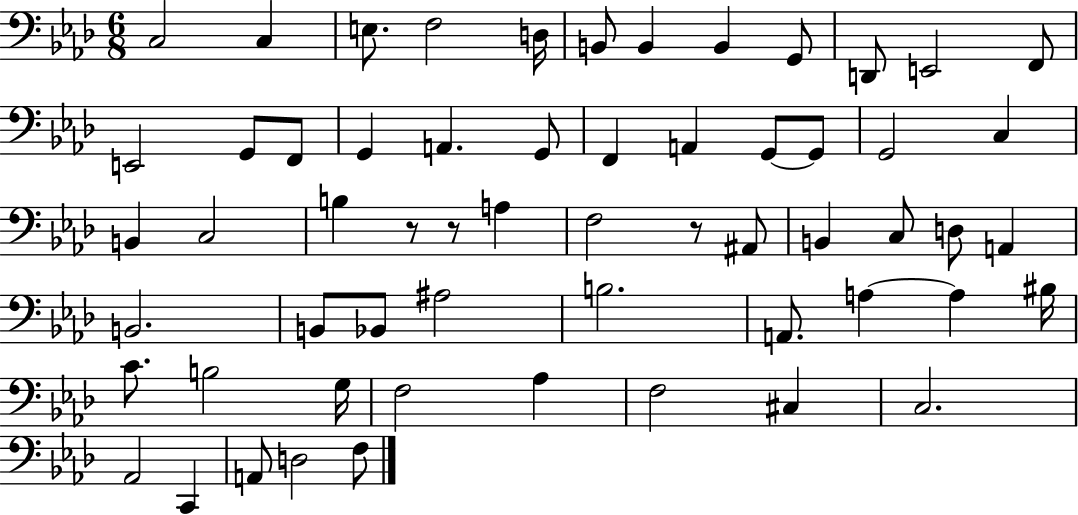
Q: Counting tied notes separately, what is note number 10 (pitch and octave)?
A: D2